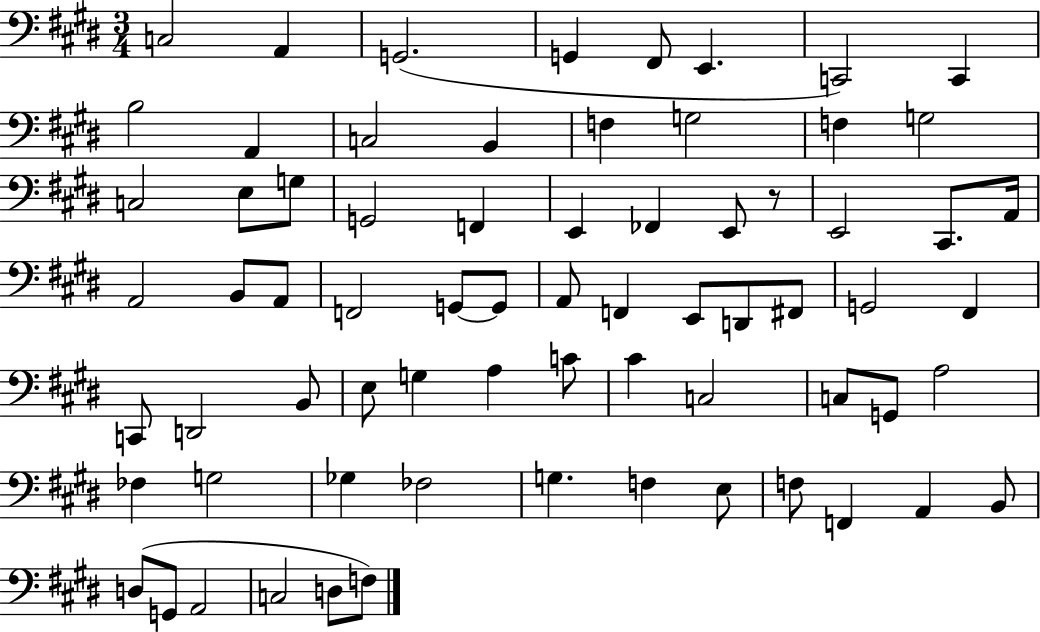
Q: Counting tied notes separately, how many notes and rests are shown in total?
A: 70